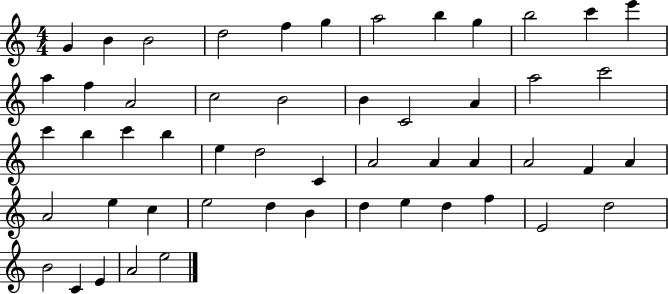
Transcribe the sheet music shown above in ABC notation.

X:1
T:
M:4/4
L:1/8
K:C
G2 B2 B4 | d4 f2 g2 | a4 b2 g2 | b4 c'2 e'2 |
a2 f2 A4 | c4 B4 | B2 C4 A2 | a4 c'4 |
c'2 b2 c'2 b2 | e2 d4 C2 | A4 A2 A2 | A4 F2 A2 |
A4 e2 c2 | e4 d2 B2 | d2 e2 d2 f2 | E4 d4 |
B4 C2 E2 | A4 e4 |]